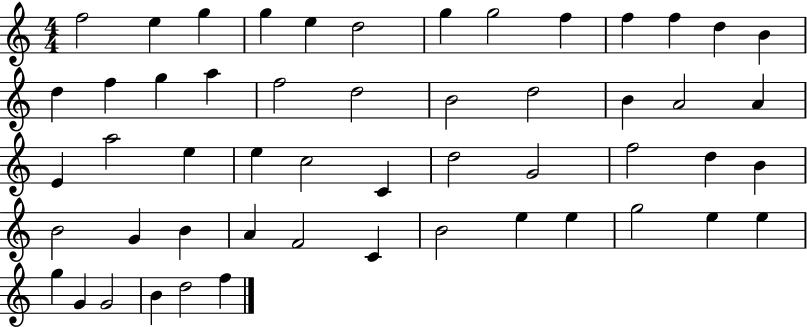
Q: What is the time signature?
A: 4/4